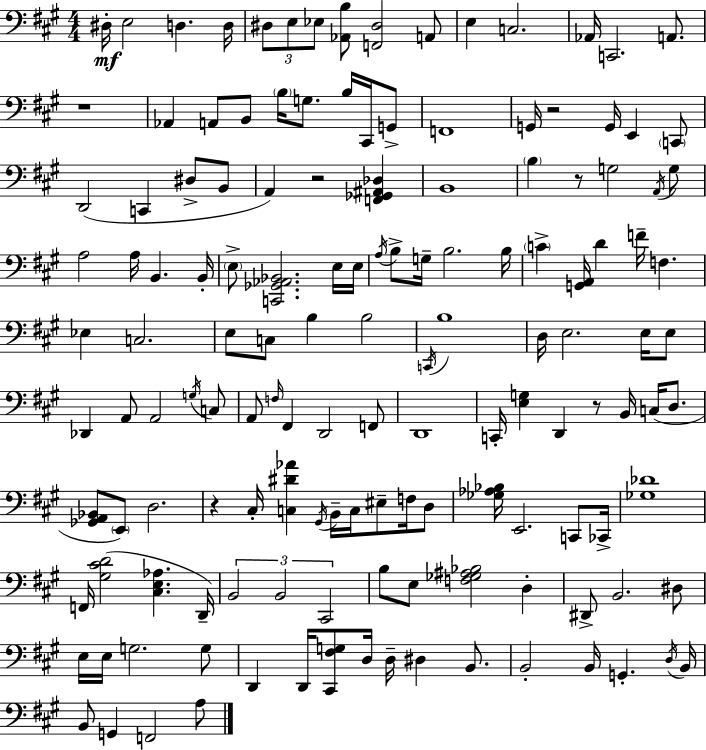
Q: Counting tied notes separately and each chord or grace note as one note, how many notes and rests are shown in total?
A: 142